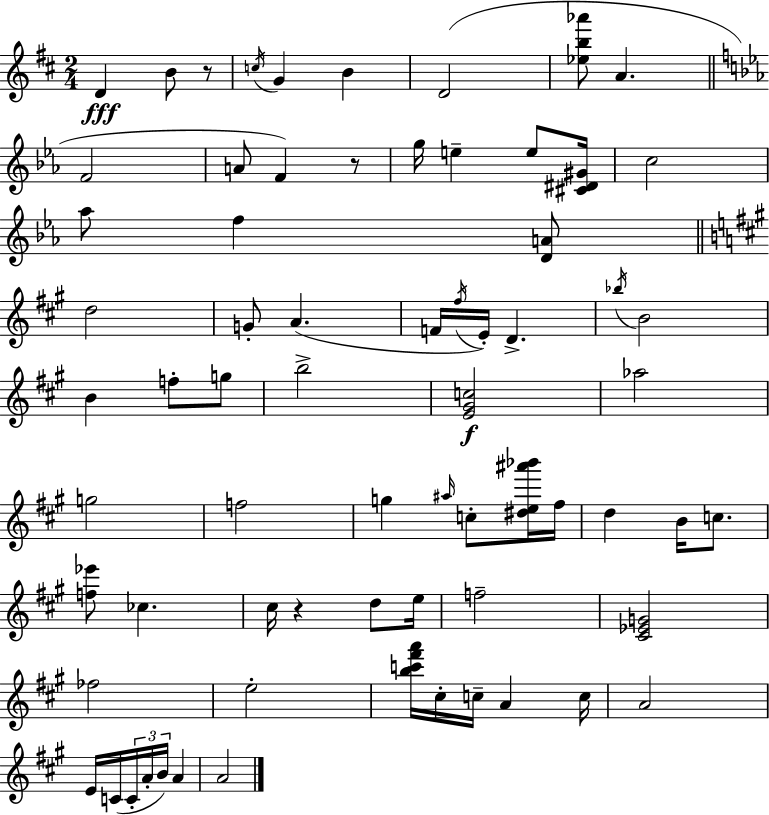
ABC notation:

X:1
T:
M:2/4
L:1/8
K:D
!fff!D2 B z | {/=c/2} G2 B2 | (D4 | [_eb_a'] =A3 ||
K:Eb
F4 | =A F2) z | g/2 !tenuto!=e2 =e [^C^D^G]/2 | c4 |
a f2 [D=A] ||
K:A
d4 | .=G (A3 | =F/2 {/^f/2} .E/2) !accent!D3 | {/_b/2} =B4 |
B2 .=f =g | !accent!b4 | !f![EG=c]4 | _a4 |
=g4 | =f4 | =g2 {^a/2} .=c [^de^a'_b']/2 f/2 | d2 B/2 =c3/2 |
[=f_e'] _c3 | c/2 z2 d e/2 | !tenuto!=f4 | [C_E=G]4 |
_f4 | .e4 | [b=c'f'a']/2 .^c/2 !tenuto!=c/2 A2 =c/2 | A4 |
E/2 (=C/2 (3.=C/2 .A/2 B/2) A2 | A4 |]